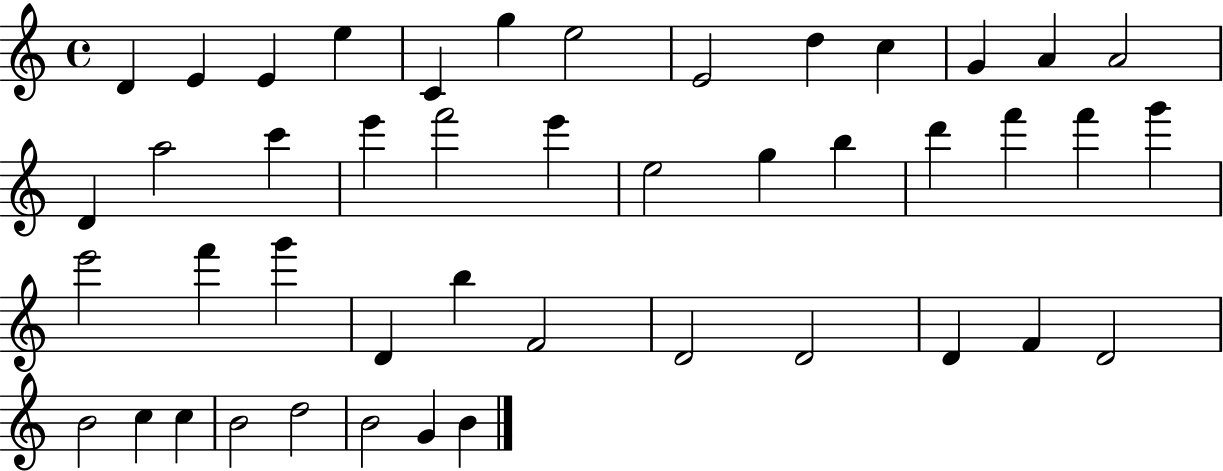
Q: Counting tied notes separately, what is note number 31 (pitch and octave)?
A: B5